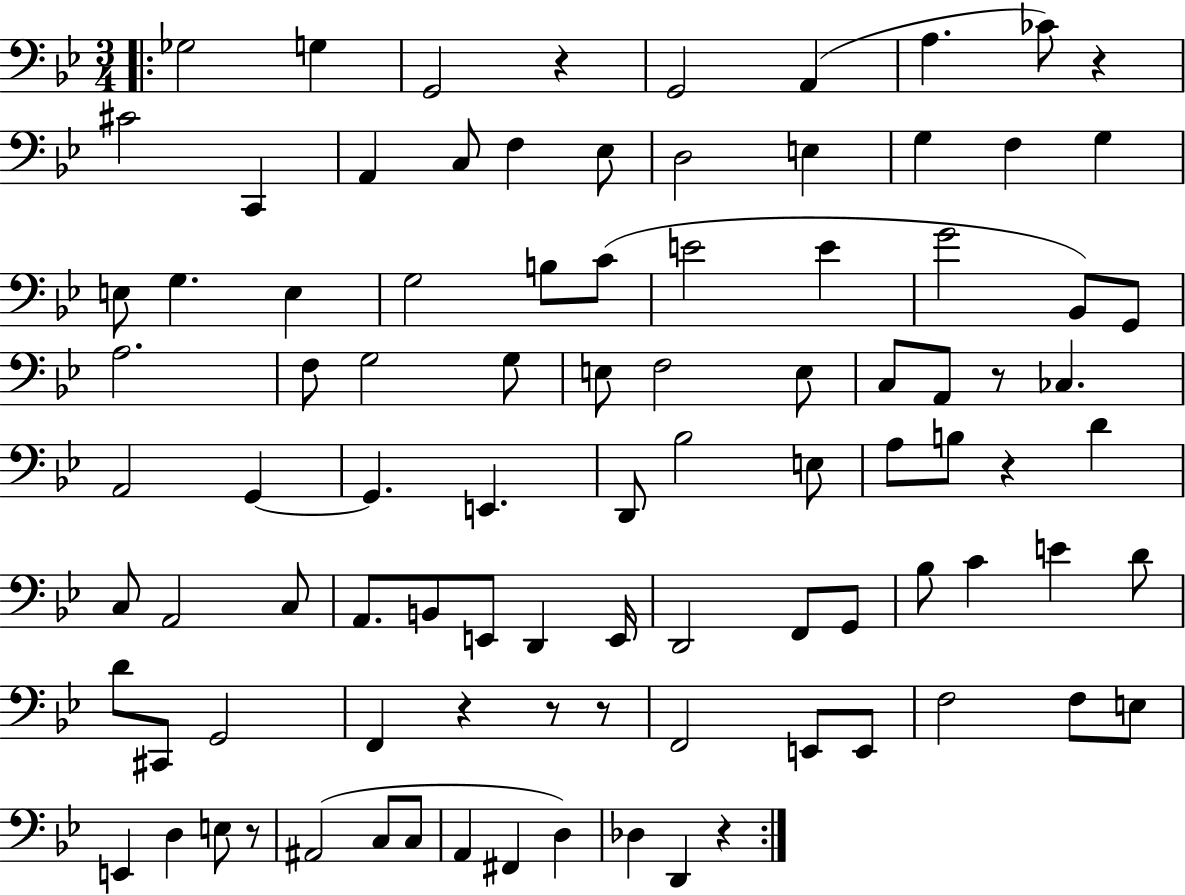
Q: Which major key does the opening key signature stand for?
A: Bb major